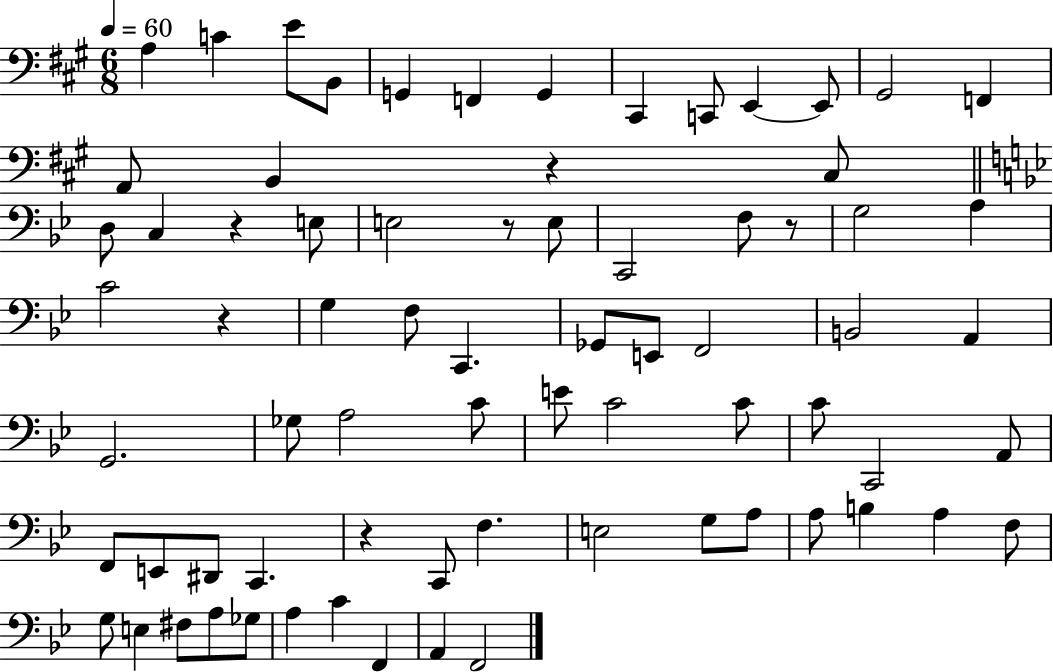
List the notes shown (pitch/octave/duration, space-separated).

A3/q C4/q E4/e B2/e G2/q F2/q G2/q C#2/q C2/e E2/q E2/e G#2/h F2/q A2/e B2/q R/q C#3/e D3/e C3/q R/q E3/e E3/h R/e E3/e C2/h F3/e R/e G3/h A3/q C4/h R/q G3/q F3/e C2/q. Gb2/e E2/e F2/h B2/h A2/q G2/h. Gb3/e A3/h C4/e E4/e C4/h C4/e C4/e C2/h A2/e F2/e E2/e D#2/e C2/q. R/q C2/e F3/q. E3/h G3/e A3/e A3/e B3/q A3/q F3/e G3/e E3/q F#3/e A3/e Gb3/e A3/q C4/q F2/q A2/q F2/h